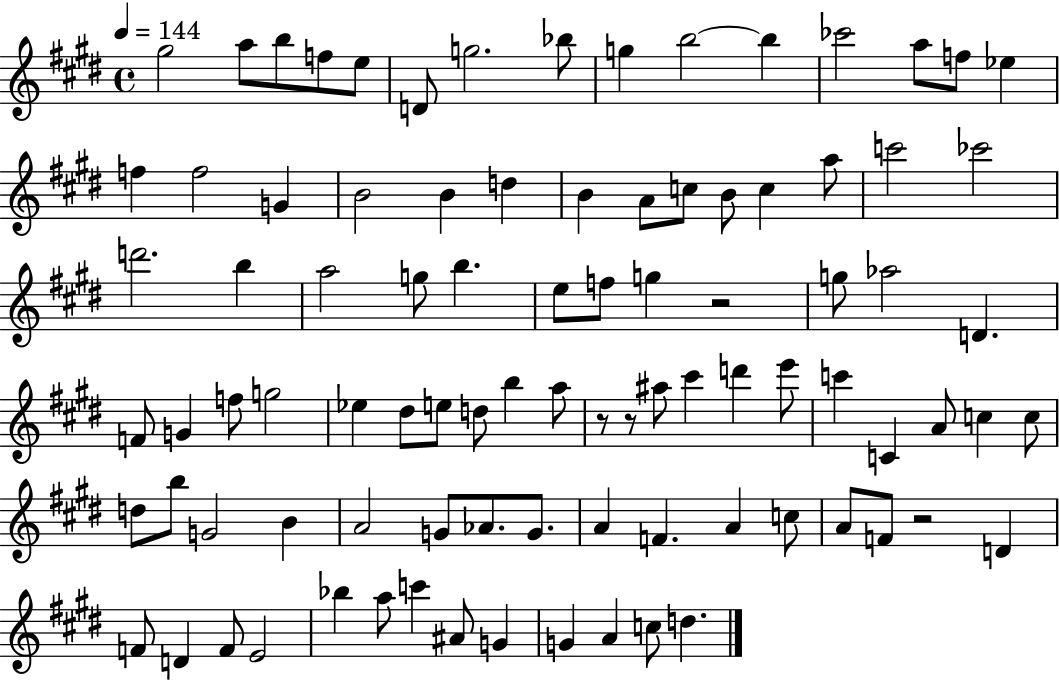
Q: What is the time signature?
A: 4/4